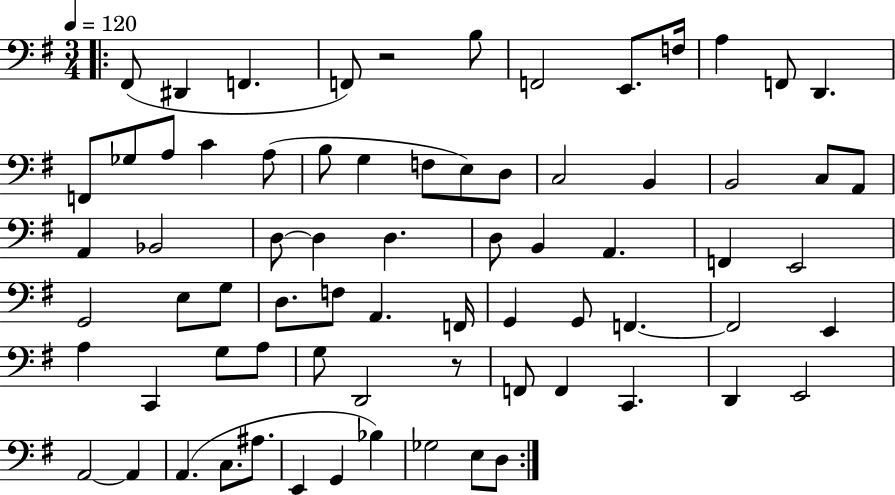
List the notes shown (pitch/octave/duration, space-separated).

F#2/e D#2/q F2/q. F2/e R/h B3/e F2/h E2/e. F3/s A3/q F2/e D2/q. F2/e Gb3/e A3/e C4/q A3/e B3/e G3/q F3/e E3/e D3/e C3/h B2/q B2/h C3/e A2/e A2/q Bb2/h D3/e D3/q D3/q. D3/e B2/q A2/q. F2/q E2/h G2/h E3/e G3/e D3/e. F3/e A2/q. F2/s G2/q G2/e F2/q. F2/h E2/q A3/q C2/q G3/e A3/e G3/e D2/h R/e F2/e F2/q C2/q. D2/q E2/h A2/h A2/q A2/q. C3/e. A#3/e. E2/q G2/q Bb3/q Gb3/h E3/e D3/e